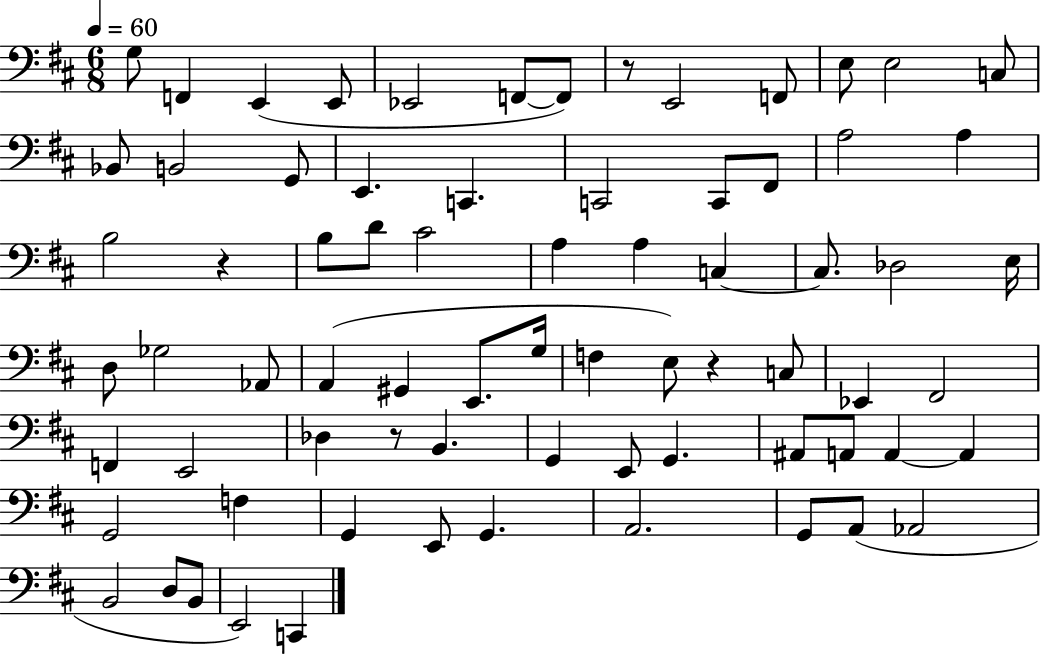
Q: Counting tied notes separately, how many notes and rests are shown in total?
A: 73